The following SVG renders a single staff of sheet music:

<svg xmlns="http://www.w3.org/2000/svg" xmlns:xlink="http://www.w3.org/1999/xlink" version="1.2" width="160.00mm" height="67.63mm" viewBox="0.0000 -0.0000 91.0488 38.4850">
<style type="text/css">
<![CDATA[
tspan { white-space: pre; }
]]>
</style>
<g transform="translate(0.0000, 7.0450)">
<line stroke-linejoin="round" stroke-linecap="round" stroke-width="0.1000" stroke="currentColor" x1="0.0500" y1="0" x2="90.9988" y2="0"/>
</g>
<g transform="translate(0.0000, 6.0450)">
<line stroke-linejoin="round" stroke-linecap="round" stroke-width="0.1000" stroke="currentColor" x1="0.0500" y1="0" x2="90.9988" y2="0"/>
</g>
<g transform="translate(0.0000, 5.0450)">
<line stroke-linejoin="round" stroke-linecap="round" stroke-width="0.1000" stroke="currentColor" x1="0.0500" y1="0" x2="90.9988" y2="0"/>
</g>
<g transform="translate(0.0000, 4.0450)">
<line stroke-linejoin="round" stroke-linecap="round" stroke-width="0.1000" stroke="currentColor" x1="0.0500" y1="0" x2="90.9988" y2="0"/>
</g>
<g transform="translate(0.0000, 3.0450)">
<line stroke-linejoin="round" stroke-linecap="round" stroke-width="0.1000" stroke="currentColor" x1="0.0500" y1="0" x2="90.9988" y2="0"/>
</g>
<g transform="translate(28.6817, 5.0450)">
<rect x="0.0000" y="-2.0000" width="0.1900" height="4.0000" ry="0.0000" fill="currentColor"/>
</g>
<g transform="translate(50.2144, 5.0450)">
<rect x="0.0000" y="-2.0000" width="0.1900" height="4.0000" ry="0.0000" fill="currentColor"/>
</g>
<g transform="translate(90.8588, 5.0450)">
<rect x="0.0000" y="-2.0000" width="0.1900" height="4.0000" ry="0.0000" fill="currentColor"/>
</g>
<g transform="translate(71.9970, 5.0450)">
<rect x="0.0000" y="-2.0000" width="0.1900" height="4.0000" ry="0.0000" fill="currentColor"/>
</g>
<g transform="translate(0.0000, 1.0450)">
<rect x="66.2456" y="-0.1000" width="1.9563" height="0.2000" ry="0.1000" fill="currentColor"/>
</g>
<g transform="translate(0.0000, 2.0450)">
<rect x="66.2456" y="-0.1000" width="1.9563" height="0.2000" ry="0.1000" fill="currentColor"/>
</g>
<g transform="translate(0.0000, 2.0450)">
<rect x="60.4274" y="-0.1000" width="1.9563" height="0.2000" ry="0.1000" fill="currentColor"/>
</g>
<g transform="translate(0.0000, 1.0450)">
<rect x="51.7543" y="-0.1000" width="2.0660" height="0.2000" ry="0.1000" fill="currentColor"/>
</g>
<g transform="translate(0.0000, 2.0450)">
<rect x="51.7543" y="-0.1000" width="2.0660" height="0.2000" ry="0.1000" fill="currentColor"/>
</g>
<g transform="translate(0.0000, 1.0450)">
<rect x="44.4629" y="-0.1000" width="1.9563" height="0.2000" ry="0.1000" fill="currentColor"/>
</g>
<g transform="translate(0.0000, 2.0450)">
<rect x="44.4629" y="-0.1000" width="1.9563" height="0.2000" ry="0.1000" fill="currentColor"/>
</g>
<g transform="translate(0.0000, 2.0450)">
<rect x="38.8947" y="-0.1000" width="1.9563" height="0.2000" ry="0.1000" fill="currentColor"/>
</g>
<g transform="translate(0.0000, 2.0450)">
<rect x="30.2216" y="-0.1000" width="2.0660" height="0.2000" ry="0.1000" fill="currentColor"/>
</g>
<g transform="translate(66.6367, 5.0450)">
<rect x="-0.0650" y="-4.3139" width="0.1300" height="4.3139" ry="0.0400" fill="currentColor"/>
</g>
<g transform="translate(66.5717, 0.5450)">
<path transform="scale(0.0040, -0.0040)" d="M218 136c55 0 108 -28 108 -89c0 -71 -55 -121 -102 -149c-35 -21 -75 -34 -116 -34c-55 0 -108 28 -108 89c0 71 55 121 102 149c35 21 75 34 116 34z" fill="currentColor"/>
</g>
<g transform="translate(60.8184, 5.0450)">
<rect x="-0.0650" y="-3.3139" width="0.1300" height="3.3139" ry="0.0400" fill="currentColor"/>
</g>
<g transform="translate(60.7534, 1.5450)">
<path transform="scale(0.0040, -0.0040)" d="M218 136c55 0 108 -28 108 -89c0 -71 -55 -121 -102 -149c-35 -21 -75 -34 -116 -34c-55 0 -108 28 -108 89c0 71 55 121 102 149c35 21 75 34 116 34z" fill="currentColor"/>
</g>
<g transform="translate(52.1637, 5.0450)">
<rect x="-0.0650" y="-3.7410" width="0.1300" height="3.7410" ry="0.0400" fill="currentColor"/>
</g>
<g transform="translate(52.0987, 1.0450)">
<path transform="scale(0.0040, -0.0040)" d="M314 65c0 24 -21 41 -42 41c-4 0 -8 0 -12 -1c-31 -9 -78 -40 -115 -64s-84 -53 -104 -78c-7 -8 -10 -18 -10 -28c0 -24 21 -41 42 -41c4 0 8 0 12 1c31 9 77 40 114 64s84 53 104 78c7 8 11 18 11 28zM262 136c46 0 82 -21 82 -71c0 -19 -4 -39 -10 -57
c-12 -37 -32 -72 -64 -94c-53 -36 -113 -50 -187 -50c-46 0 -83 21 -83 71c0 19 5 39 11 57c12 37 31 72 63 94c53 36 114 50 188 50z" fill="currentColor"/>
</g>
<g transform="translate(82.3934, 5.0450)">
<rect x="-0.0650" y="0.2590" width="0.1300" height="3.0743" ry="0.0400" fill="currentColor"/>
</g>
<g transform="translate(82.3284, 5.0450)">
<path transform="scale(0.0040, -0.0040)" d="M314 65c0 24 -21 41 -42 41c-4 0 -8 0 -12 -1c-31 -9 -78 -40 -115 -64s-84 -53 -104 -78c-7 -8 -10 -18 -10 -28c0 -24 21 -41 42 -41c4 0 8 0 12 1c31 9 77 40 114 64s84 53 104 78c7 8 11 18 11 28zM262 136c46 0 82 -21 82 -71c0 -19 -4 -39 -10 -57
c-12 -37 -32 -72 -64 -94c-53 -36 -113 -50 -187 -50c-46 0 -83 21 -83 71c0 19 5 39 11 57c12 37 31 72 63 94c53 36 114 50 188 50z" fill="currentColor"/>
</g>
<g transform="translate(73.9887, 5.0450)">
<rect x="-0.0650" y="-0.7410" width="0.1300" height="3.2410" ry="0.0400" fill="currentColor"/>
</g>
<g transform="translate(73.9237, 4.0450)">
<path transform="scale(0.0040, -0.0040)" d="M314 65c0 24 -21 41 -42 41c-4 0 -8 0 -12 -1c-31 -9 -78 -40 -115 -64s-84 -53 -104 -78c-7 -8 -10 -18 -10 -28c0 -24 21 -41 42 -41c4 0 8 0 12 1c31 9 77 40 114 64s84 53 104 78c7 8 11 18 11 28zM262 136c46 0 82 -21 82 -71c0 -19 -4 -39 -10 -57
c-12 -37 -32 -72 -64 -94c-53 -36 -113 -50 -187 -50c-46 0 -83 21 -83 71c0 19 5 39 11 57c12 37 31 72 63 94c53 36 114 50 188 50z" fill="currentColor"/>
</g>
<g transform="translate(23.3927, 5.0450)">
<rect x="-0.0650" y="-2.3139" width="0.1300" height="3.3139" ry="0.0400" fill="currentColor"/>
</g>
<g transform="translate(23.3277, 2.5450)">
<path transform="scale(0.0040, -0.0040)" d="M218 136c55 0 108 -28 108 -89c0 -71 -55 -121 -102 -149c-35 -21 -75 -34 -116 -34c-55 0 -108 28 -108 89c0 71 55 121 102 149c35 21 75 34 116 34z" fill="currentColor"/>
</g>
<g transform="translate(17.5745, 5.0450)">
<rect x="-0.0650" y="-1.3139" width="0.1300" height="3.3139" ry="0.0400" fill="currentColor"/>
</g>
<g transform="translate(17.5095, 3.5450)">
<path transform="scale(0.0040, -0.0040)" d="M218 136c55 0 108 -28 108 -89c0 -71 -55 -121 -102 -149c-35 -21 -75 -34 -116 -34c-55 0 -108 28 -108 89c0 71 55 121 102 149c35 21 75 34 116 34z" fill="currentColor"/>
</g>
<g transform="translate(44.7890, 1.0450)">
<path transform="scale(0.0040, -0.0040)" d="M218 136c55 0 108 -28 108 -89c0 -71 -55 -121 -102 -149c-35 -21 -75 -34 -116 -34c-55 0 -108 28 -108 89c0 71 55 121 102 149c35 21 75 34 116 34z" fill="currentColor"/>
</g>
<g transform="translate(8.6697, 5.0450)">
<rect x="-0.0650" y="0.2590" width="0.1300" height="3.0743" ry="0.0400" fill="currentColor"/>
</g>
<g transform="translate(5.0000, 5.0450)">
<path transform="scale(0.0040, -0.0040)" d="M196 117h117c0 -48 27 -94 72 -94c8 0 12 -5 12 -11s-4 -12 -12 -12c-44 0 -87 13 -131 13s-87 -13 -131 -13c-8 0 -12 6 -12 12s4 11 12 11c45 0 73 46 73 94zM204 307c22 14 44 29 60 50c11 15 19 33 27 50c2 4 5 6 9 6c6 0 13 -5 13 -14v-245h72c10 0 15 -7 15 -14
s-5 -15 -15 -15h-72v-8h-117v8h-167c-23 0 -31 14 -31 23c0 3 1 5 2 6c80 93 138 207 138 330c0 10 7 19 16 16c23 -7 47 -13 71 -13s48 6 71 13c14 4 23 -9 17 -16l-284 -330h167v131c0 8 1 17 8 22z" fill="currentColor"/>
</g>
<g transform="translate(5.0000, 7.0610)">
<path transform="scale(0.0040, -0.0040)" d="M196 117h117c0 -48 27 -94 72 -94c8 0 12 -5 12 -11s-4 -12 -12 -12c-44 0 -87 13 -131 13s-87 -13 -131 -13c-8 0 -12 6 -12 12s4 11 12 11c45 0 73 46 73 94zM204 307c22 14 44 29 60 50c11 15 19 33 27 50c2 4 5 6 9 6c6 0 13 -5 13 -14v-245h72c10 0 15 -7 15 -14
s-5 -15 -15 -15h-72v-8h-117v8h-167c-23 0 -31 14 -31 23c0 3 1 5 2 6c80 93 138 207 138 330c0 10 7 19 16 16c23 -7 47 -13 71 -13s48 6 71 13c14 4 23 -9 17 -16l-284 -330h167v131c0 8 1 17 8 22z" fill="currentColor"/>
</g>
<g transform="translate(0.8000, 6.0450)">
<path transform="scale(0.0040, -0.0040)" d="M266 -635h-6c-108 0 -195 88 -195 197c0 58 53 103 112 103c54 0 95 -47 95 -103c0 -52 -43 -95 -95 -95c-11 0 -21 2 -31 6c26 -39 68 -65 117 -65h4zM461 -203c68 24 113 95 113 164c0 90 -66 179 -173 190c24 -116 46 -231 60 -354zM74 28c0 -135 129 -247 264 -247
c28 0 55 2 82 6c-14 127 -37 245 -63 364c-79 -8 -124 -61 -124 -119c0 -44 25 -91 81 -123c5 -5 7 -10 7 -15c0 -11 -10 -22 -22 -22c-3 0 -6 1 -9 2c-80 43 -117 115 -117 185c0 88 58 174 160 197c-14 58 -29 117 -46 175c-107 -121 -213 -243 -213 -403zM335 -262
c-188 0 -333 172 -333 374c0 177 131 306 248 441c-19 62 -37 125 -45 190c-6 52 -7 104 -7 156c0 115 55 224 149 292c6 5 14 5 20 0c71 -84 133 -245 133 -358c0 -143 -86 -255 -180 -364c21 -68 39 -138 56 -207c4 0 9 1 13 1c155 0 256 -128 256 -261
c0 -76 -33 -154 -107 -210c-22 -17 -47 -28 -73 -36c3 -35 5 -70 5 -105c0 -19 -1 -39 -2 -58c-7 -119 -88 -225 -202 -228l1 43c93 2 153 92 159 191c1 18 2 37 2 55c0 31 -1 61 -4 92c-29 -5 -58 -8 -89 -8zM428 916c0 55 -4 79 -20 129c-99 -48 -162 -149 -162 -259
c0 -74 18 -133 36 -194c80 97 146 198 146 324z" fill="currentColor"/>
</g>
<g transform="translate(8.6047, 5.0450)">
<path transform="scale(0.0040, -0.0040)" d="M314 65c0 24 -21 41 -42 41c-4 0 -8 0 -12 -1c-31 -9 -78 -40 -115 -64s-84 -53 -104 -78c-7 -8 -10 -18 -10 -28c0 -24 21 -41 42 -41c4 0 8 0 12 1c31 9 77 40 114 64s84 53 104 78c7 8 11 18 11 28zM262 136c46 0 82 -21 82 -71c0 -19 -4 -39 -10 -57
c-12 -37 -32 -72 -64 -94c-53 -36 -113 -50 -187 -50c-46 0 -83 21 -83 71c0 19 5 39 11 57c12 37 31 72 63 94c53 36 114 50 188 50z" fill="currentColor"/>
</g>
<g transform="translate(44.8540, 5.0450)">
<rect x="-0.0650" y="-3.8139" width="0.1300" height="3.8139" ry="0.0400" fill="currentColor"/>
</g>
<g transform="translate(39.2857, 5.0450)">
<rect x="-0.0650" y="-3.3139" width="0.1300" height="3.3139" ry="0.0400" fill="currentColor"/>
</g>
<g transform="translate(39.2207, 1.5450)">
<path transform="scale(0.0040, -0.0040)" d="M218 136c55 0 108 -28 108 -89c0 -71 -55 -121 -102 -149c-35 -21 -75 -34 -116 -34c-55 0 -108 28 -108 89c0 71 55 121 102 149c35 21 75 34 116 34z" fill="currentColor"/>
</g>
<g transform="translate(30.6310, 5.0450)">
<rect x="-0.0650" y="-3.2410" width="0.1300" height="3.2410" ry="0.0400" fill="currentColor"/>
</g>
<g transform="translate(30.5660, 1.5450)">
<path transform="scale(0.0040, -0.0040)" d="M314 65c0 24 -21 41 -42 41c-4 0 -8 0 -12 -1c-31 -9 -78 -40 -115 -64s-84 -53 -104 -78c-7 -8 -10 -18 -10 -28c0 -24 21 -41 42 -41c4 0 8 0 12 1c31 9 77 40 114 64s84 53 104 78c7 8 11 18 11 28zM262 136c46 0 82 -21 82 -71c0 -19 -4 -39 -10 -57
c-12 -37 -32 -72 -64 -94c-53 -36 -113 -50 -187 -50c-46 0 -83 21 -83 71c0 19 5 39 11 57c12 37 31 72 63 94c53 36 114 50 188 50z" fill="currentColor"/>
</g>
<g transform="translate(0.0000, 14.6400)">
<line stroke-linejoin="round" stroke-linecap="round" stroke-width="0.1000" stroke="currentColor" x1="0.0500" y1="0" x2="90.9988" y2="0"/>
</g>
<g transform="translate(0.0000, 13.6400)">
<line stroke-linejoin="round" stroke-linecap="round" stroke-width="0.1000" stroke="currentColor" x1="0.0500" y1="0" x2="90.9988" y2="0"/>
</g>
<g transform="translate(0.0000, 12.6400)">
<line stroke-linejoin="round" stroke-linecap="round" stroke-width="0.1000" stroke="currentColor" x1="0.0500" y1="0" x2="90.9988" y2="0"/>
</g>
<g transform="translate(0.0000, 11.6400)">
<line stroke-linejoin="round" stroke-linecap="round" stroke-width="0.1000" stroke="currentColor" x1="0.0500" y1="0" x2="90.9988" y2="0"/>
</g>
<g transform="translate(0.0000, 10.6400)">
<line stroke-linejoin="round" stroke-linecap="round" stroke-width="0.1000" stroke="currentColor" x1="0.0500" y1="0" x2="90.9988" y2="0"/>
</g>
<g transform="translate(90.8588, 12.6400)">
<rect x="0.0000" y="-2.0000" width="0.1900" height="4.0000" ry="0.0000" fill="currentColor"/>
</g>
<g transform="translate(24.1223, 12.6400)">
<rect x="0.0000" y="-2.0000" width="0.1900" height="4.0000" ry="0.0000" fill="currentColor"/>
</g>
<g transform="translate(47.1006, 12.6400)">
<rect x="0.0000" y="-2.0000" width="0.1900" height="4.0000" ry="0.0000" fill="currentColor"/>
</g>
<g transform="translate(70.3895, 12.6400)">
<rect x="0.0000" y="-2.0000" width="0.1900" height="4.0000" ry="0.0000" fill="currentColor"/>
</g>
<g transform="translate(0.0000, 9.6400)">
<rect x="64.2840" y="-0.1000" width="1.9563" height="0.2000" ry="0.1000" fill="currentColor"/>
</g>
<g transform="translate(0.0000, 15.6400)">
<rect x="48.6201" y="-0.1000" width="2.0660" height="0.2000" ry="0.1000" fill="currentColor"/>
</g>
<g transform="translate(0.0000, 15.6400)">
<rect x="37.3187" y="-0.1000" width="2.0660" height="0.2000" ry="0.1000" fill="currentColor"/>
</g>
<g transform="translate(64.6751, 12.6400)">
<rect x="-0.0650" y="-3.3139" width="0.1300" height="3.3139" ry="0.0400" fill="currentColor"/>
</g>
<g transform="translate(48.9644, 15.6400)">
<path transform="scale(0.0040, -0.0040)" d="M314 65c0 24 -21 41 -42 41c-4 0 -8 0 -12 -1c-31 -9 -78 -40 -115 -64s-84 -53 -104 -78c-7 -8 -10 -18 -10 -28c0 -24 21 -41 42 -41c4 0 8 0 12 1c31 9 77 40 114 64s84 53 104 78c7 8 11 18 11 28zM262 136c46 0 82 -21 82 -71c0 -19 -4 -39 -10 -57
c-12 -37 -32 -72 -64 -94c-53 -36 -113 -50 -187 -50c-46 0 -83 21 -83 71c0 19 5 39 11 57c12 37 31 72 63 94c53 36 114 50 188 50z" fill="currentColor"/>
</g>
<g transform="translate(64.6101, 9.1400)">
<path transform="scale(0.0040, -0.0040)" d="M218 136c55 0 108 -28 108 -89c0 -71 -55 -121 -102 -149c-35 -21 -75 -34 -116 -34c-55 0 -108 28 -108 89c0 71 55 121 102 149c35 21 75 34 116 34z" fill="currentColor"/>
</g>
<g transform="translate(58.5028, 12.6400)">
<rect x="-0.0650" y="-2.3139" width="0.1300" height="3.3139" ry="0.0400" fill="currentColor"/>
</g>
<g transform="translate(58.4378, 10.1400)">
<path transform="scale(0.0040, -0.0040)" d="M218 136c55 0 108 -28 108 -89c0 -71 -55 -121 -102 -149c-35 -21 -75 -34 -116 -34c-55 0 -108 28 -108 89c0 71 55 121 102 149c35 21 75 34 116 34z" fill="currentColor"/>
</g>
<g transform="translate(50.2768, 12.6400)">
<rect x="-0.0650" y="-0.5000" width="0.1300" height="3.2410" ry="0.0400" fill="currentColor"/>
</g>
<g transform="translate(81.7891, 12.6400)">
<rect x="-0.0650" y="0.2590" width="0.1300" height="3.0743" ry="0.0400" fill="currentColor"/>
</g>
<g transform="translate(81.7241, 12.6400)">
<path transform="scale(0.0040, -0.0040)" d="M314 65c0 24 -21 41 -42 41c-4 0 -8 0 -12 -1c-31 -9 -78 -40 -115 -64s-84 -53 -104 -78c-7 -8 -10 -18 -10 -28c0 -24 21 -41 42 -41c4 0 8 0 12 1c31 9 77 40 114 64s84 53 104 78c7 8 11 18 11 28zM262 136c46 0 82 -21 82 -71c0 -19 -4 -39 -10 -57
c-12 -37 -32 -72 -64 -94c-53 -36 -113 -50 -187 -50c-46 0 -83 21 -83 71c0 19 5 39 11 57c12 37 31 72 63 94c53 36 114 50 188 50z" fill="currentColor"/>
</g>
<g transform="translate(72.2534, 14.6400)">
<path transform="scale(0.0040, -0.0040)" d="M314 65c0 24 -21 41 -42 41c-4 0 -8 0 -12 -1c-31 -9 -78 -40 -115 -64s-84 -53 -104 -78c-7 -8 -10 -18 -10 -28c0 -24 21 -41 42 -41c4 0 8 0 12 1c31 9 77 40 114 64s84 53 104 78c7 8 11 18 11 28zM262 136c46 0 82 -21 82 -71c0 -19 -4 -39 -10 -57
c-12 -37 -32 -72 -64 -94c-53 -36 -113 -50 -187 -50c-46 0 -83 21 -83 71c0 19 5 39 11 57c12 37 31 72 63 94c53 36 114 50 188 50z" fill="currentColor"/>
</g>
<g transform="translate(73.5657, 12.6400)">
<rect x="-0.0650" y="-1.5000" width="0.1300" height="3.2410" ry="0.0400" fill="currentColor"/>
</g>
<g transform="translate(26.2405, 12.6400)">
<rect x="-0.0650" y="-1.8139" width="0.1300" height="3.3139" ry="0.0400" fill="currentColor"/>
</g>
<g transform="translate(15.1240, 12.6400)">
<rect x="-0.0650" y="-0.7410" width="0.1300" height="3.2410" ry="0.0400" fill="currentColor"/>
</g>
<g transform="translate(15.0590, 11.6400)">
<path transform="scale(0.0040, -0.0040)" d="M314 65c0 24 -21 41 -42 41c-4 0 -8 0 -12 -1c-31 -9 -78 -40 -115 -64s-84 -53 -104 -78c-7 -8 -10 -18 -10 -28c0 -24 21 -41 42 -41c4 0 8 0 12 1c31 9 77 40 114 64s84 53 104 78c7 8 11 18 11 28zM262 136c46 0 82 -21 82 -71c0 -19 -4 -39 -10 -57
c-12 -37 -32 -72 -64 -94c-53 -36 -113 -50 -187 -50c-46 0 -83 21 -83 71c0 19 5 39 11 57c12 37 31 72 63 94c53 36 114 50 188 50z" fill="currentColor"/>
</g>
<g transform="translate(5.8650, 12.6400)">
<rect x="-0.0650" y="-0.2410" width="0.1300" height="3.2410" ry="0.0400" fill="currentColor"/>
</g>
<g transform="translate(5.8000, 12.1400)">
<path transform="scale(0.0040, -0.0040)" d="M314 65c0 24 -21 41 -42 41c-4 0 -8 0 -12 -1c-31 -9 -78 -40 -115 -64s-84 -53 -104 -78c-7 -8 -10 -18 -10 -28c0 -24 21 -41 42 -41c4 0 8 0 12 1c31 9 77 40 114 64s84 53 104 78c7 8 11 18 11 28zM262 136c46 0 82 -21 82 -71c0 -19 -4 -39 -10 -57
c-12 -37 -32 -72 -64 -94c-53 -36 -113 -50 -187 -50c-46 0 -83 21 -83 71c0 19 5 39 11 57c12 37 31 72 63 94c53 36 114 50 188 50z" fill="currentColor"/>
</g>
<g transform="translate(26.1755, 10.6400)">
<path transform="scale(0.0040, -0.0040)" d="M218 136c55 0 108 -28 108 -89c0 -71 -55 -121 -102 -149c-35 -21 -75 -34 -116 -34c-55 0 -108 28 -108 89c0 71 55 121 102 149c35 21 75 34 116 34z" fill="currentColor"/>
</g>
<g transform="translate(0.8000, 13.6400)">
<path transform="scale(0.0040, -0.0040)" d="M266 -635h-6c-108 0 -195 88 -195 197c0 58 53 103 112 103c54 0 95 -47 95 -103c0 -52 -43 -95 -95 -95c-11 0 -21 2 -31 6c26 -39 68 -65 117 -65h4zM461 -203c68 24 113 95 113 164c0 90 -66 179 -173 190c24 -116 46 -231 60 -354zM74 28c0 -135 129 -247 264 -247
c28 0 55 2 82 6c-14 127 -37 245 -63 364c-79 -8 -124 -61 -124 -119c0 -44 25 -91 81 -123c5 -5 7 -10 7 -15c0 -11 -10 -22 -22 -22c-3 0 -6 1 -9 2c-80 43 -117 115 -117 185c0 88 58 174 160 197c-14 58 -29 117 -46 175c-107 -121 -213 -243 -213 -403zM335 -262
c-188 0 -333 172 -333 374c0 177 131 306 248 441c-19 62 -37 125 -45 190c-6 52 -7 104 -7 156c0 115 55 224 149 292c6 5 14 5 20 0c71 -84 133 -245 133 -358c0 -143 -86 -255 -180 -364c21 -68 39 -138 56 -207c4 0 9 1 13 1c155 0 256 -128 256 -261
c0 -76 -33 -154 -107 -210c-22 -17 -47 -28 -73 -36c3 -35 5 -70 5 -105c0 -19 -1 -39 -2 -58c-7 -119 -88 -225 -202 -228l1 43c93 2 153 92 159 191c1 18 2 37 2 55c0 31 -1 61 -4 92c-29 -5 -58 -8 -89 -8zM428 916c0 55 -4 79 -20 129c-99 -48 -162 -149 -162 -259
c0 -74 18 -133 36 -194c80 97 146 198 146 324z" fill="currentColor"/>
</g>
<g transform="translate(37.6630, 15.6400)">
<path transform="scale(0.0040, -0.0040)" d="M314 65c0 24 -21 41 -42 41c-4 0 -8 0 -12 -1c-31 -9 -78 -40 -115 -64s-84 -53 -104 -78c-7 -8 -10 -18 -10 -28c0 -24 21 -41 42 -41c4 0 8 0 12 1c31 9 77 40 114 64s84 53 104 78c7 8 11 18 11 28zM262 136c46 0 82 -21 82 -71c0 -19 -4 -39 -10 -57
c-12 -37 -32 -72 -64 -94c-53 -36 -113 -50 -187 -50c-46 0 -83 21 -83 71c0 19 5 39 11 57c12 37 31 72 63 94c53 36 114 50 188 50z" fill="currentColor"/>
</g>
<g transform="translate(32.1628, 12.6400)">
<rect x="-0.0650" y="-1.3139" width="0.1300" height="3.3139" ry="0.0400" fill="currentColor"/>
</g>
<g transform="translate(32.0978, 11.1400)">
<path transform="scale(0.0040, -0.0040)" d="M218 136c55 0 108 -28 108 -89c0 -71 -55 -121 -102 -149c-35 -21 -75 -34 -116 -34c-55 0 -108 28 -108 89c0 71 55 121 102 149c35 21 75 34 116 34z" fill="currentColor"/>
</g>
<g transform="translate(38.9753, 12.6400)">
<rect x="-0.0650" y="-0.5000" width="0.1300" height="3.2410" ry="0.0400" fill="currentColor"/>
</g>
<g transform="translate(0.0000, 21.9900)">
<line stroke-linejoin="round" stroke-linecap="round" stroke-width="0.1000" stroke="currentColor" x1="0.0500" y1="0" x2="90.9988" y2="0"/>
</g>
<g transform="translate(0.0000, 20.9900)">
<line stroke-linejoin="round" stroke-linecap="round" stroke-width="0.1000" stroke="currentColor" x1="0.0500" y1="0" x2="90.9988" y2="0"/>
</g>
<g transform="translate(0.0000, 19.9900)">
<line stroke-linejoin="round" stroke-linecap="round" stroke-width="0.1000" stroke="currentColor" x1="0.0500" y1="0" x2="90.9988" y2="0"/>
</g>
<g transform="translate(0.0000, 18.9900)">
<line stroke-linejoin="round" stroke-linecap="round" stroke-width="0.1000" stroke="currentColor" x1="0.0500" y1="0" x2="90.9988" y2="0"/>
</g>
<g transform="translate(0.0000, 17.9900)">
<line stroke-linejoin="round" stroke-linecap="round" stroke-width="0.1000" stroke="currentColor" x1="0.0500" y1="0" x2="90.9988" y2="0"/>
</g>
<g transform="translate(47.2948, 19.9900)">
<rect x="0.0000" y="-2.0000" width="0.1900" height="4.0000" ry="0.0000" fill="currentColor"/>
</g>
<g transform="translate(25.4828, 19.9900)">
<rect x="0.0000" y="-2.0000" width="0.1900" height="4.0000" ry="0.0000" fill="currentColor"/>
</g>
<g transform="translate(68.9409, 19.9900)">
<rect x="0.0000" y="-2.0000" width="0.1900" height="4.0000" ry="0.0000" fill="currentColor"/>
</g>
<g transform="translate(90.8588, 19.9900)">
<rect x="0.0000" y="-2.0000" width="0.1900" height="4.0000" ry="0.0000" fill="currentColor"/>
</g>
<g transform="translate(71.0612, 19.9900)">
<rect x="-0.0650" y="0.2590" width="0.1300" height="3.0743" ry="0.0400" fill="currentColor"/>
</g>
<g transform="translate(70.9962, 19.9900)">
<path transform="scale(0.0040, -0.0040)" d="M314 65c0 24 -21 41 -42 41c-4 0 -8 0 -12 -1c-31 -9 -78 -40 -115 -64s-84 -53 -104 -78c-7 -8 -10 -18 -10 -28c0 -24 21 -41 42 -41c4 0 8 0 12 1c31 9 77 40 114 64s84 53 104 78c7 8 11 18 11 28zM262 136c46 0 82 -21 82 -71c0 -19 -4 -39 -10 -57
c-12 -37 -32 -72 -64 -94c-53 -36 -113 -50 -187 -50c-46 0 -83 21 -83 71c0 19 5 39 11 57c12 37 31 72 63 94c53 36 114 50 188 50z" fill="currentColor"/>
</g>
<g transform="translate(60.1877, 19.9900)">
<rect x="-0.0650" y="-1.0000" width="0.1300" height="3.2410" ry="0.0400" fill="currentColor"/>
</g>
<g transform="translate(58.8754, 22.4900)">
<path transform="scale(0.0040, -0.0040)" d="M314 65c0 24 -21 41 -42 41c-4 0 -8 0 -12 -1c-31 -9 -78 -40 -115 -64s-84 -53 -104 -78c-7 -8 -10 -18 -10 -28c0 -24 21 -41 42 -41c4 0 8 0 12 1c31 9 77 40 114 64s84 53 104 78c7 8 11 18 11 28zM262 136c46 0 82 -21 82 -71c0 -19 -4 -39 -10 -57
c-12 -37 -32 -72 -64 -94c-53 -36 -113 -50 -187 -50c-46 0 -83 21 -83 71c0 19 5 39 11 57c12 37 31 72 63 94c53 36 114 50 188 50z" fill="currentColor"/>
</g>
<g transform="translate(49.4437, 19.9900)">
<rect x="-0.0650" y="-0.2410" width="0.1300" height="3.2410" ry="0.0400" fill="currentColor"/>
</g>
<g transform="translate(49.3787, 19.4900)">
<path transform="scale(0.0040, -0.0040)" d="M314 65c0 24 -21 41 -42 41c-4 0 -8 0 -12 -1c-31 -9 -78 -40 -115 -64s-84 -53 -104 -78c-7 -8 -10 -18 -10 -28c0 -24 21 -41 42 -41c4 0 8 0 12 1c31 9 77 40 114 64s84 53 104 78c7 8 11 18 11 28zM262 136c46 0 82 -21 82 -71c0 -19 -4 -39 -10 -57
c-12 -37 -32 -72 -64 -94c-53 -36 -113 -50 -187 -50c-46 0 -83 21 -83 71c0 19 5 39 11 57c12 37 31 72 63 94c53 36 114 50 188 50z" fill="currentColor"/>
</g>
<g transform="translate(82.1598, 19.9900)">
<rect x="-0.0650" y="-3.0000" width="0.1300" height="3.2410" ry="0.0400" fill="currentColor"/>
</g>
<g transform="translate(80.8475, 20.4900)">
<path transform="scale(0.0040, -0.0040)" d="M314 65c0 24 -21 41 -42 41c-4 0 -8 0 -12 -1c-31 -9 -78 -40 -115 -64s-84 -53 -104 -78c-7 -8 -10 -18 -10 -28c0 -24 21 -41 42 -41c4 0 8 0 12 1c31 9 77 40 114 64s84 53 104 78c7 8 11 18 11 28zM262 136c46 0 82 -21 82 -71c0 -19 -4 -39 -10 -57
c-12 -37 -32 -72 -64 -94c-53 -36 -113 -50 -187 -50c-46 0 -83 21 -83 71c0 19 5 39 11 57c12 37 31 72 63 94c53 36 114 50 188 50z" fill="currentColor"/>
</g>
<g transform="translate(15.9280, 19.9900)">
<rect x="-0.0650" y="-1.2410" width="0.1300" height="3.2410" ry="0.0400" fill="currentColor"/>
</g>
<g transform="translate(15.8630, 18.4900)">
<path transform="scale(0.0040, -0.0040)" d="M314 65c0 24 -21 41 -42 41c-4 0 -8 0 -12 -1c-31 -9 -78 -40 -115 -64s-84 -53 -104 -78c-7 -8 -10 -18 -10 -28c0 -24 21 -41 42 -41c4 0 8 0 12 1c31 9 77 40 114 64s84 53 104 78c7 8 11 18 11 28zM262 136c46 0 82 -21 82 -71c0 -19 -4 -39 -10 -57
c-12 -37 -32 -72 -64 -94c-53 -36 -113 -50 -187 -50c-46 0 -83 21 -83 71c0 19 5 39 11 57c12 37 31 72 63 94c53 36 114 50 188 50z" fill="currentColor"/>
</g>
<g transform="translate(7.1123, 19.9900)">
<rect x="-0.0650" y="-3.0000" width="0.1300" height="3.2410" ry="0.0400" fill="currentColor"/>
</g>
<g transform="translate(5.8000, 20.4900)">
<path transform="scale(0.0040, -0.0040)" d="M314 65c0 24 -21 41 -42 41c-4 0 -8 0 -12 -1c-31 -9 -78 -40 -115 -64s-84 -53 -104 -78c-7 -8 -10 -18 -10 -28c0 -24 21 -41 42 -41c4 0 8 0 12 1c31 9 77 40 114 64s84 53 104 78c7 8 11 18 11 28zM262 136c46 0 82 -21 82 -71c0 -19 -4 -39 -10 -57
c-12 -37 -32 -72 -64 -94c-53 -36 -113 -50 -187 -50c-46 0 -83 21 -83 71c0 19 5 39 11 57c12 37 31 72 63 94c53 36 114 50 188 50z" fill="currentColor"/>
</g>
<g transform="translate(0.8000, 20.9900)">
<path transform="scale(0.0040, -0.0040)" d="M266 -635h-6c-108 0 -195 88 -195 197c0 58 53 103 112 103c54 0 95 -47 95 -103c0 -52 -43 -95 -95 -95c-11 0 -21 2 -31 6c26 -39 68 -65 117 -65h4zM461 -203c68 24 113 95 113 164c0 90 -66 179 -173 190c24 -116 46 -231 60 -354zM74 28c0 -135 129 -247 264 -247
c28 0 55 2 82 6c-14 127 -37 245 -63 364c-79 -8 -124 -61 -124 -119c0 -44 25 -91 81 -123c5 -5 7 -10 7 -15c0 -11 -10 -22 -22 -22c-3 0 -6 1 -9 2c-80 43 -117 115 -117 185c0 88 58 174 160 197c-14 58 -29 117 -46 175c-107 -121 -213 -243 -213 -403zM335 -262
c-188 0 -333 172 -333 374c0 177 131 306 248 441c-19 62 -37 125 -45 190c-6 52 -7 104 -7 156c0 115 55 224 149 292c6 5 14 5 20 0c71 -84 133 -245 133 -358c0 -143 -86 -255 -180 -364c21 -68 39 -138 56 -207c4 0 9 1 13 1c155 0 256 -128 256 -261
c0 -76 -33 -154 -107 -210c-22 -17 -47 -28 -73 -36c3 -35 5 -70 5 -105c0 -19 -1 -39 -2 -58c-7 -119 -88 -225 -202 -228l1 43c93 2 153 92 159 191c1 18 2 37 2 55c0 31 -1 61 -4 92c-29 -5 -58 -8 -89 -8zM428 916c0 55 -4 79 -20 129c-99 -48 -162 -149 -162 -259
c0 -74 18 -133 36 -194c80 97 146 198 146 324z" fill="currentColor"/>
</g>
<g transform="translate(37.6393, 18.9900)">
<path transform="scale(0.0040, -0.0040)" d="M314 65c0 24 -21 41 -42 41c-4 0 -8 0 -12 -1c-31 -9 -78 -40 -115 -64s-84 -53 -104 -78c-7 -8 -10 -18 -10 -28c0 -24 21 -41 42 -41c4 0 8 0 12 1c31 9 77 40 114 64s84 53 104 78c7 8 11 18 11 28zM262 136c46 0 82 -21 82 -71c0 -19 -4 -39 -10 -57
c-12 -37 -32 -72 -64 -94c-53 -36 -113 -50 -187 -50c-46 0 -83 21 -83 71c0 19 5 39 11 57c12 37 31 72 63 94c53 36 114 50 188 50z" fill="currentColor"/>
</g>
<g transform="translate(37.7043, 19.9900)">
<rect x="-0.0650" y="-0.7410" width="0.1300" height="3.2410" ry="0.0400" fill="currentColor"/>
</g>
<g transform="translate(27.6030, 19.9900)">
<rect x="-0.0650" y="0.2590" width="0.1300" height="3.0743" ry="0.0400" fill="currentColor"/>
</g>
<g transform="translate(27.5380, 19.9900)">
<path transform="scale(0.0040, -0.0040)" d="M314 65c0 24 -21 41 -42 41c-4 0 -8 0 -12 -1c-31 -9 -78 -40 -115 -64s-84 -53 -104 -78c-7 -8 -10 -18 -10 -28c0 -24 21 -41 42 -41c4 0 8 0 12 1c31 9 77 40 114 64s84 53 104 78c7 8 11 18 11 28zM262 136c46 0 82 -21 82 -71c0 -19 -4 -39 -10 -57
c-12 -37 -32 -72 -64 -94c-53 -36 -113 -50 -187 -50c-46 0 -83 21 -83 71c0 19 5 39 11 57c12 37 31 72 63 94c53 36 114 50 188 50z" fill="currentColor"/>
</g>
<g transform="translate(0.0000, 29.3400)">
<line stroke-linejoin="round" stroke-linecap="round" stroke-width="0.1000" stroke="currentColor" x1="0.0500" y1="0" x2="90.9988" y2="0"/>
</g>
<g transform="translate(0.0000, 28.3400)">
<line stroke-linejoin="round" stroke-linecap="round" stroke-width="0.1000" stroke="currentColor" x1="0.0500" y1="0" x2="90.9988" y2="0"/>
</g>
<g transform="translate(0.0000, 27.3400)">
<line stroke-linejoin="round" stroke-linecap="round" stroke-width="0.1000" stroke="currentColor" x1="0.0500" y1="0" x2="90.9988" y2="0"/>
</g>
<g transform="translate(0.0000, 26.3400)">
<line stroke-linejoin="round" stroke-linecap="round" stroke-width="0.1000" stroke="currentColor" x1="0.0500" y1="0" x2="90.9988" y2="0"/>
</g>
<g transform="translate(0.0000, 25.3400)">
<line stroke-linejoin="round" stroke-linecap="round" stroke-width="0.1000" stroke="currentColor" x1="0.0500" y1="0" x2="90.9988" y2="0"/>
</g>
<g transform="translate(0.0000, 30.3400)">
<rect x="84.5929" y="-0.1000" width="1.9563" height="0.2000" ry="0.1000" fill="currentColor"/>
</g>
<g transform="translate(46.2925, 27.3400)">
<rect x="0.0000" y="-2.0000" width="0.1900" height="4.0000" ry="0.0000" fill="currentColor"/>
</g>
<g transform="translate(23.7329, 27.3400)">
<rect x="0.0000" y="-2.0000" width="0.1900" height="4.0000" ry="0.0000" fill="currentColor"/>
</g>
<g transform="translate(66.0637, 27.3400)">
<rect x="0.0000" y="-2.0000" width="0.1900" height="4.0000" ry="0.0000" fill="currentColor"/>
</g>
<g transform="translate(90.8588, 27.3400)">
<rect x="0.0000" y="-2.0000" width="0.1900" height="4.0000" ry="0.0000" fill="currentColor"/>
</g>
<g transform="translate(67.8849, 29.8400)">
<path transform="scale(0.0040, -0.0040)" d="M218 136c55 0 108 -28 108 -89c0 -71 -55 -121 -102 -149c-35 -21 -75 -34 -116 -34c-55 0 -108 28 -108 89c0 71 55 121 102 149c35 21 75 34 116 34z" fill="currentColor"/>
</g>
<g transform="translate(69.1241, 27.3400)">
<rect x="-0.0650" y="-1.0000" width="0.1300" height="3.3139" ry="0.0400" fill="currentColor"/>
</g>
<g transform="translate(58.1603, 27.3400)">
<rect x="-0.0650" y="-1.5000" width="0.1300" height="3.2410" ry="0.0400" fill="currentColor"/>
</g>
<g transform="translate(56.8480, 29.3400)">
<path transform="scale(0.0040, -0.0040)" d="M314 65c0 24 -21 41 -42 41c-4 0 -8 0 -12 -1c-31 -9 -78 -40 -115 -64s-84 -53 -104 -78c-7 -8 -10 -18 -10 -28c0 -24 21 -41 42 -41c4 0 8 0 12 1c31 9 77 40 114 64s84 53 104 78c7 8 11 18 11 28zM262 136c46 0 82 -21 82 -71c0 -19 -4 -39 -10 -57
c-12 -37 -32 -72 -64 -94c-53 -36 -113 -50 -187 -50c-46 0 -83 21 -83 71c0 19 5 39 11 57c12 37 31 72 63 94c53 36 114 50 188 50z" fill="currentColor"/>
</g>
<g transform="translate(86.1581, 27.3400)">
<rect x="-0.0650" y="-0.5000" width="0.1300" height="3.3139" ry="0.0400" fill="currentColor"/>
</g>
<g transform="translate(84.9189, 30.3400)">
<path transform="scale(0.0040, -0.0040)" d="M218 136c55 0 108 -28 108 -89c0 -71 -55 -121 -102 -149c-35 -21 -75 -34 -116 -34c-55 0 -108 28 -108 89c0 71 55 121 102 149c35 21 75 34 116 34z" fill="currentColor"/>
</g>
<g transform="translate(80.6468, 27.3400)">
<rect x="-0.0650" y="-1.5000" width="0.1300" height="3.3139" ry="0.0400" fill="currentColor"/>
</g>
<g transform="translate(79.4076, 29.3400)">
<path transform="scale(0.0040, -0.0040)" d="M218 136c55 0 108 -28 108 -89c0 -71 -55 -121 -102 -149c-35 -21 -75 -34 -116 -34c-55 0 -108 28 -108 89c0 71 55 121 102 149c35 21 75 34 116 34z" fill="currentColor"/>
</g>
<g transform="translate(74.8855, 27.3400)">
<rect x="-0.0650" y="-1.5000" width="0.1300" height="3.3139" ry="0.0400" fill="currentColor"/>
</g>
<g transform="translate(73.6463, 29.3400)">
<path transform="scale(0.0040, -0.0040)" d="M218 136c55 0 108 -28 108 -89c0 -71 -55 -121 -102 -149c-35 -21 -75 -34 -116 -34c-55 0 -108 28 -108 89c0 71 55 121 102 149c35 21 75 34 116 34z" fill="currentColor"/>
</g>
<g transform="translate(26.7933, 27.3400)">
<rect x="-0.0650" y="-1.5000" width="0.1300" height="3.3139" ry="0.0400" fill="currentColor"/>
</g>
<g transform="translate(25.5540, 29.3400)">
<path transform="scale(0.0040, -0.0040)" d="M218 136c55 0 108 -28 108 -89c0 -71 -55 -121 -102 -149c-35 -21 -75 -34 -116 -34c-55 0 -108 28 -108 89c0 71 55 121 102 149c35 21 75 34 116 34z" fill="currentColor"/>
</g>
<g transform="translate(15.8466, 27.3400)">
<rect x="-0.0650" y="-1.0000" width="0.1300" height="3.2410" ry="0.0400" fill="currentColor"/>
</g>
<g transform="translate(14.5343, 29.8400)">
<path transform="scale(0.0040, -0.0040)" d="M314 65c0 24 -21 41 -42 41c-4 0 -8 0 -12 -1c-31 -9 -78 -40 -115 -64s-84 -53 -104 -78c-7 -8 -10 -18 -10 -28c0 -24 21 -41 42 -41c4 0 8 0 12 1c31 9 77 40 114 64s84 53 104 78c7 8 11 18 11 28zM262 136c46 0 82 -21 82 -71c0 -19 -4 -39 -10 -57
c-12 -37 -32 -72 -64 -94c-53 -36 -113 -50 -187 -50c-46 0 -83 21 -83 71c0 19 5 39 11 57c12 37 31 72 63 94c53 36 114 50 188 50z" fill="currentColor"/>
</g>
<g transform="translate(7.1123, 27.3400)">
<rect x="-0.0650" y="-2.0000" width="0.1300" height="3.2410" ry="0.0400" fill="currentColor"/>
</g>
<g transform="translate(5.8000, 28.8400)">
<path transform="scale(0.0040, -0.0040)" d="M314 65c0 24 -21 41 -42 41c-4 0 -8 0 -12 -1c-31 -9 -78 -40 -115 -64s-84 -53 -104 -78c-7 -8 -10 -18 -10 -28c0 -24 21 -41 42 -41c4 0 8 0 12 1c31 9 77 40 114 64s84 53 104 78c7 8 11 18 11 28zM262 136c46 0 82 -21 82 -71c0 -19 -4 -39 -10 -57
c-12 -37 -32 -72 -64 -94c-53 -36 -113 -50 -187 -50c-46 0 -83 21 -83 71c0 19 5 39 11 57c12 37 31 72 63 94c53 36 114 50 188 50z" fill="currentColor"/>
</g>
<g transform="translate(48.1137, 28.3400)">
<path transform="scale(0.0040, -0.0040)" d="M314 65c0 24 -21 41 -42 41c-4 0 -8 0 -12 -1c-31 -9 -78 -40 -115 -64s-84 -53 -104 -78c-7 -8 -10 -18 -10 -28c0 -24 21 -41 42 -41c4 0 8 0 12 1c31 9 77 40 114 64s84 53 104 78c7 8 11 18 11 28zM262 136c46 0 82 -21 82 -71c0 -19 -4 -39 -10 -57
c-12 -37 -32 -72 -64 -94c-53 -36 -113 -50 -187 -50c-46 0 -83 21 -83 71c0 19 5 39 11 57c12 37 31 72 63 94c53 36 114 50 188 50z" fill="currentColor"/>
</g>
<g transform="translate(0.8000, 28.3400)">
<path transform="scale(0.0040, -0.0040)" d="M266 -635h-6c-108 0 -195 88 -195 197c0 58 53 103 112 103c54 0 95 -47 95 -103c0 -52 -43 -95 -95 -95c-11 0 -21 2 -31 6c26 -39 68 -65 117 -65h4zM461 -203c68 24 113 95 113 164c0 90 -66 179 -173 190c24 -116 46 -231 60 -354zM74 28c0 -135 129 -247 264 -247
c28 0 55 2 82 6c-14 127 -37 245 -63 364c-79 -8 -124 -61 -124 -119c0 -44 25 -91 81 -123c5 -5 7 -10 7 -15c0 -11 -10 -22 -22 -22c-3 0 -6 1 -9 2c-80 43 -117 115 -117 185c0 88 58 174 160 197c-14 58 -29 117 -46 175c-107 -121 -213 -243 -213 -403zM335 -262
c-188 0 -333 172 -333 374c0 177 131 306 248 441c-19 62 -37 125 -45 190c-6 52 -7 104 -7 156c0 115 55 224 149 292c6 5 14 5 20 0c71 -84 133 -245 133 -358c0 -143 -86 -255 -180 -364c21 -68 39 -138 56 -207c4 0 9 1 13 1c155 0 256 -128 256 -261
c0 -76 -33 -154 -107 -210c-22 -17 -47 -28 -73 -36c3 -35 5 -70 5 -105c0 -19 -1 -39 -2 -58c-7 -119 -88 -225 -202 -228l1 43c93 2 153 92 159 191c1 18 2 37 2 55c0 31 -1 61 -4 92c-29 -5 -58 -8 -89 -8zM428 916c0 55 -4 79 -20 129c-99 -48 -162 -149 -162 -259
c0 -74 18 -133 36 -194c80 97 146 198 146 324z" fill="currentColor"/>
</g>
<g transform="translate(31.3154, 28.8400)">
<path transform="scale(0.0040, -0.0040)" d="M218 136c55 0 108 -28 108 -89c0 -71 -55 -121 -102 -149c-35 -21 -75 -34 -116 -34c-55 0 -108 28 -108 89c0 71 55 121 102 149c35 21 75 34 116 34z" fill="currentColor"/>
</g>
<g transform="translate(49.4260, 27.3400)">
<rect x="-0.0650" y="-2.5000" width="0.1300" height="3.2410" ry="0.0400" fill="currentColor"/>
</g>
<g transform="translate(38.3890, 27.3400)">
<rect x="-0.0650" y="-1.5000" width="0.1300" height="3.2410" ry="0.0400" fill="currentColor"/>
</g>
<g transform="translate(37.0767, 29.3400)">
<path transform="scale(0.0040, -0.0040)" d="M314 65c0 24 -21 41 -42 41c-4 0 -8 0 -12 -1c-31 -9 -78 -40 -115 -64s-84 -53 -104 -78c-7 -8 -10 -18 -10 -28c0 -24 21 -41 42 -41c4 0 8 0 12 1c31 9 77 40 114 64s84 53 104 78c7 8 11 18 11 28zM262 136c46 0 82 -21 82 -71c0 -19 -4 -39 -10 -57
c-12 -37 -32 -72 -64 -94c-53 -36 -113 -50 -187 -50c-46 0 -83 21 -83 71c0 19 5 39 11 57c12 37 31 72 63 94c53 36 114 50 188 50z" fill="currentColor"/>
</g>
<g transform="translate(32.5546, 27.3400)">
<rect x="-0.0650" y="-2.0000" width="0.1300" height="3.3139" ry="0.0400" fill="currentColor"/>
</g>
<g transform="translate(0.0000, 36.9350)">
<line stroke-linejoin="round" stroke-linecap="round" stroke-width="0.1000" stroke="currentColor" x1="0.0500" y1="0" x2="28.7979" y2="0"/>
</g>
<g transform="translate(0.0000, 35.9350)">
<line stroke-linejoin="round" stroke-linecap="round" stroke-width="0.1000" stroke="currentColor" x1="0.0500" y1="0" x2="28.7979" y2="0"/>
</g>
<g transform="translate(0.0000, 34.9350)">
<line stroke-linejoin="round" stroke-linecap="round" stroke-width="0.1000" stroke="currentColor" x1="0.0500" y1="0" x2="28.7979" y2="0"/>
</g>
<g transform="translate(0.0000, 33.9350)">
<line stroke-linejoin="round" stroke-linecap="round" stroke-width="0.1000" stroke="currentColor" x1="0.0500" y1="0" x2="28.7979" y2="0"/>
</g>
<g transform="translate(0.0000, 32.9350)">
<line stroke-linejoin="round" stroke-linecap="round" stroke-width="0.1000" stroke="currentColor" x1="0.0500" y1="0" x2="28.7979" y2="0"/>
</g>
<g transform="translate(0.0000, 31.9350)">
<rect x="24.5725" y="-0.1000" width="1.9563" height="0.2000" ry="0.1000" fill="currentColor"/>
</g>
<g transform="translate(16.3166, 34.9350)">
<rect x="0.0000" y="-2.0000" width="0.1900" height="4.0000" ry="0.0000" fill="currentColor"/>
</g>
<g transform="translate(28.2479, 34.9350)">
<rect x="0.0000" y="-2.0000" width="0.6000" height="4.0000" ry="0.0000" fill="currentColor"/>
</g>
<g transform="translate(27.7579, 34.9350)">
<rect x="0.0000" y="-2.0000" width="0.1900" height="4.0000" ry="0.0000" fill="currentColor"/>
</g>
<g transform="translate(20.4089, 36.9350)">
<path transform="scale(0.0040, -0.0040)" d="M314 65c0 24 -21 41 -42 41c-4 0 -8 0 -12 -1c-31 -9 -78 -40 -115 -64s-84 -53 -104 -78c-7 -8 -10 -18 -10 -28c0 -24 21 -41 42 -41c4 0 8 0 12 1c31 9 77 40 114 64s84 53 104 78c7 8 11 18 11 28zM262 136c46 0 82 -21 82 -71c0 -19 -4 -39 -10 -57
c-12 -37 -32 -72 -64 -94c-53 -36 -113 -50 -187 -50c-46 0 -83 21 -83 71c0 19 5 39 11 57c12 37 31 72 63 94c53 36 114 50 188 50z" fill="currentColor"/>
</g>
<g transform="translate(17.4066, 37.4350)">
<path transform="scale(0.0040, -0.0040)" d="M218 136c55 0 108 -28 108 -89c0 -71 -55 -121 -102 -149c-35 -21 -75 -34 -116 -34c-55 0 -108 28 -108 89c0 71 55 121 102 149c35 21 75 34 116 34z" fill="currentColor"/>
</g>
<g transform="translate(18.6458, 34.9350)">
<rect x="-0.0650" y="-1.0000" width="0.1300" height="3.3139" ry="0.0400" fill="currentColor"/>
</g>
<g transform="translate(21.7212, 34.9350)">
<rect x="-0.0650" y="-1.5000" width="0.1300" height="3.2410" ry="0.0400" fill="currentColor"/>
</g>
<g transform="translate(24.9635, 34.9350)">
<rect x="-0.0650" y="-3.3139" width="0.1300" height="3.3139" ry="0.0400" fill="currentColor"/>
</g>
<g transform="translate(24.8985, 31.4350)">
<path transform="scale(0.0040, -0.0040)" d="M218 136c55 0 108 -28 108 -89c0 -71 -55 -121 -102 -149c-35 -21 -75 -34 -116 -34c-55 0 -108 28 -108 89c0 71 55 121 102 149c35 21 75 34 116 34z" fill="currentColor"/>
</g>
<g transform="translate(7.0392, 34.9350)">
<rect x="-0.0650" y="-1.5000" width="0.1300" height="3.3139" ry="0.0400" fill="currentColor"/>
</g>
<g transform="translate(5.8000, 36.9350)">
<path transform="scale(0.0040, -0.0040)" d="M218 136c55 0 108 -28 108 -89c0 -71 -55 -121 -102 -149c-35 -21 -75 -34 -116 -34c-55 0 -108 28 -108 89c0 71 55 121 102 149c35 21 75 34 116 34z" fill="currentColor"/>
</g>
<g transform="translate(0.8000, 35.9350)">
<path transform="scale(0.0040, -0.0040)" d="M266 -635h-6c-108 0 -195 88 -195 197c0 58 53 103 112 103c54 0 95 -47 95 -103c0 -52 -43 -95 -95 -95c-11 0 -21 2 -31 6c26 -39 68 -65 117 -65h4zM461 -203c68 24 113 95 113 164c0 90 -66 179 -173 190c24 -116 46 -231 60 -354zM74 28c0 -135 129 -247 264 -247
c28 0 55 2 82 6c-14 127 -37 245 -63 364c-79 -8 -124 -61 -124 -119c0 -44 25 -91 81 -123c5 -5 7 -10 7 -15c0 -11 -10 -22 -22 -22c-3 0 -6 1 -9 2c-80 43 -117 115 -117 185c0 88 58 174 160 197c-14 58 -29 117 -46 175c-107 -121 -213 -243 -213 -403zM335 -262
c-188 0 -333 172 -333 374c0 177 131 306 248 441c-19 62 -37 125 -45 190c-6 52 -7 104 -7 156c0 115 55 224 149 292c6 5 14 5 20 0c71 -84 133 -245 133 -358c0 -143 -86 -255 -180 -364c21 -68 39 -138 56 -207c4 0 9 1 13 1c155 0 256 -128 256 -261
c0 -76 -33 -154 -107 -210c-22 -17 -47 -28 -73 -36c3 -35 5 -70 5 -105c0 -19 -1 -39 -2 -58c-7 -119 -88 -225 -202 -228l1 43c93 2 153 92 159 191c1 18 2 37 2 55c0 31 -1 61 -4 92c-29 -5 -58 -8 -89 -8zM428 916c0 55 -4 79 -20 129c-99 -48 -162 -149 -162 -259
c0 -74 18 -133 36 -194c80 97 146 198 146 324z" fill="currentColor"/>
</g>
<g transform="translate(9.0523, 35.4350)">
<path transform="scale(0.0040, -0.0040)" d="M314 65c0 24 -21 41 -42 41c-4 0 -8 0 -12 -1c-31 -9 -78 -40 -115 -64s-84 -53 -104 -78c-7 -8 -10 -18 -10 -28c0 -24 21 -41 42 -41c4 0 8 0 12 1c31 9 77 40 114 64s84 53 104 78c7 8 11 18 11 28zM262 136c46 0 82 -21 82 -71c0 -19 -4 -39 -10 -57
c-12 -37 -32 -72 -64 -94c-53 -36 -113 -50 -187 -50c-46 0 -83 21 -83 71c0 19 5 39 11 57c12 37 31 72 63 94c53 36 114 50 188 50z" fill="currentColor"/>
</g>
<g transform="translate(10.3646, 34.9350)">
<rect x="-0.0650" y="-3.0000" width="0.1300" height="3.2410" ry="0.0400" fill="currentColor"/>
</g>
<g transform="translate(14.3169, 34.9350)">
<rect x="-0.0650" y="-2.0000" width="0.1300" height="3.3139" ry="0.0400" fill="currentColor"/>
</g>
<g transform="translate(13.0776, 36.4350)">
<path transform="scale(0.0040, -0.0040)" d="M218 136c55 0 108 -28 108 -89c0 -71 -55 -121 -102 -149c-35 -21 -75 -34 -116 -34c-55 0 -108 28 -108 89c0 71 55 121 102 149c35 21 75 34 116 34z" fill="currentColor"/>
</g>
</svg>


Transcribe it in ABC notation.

X:1
T:
M:4/4
L:1/8
K:C
B4 e2 g2 | b4 b2 c'2 | c'4 b2 d'2 | d4 B4 |
c4 d4 | f2 e2 C4 | C4 g2 b2 | E4 B4 |
A4 e4 | B4 d4 | c4 D4 | B4 A4 |
F4 D4 | E2 F2 E4 | G4 E4 | D2 E2 E2 C2 |
E2 A4 F2 | D2 E4 b2 |]